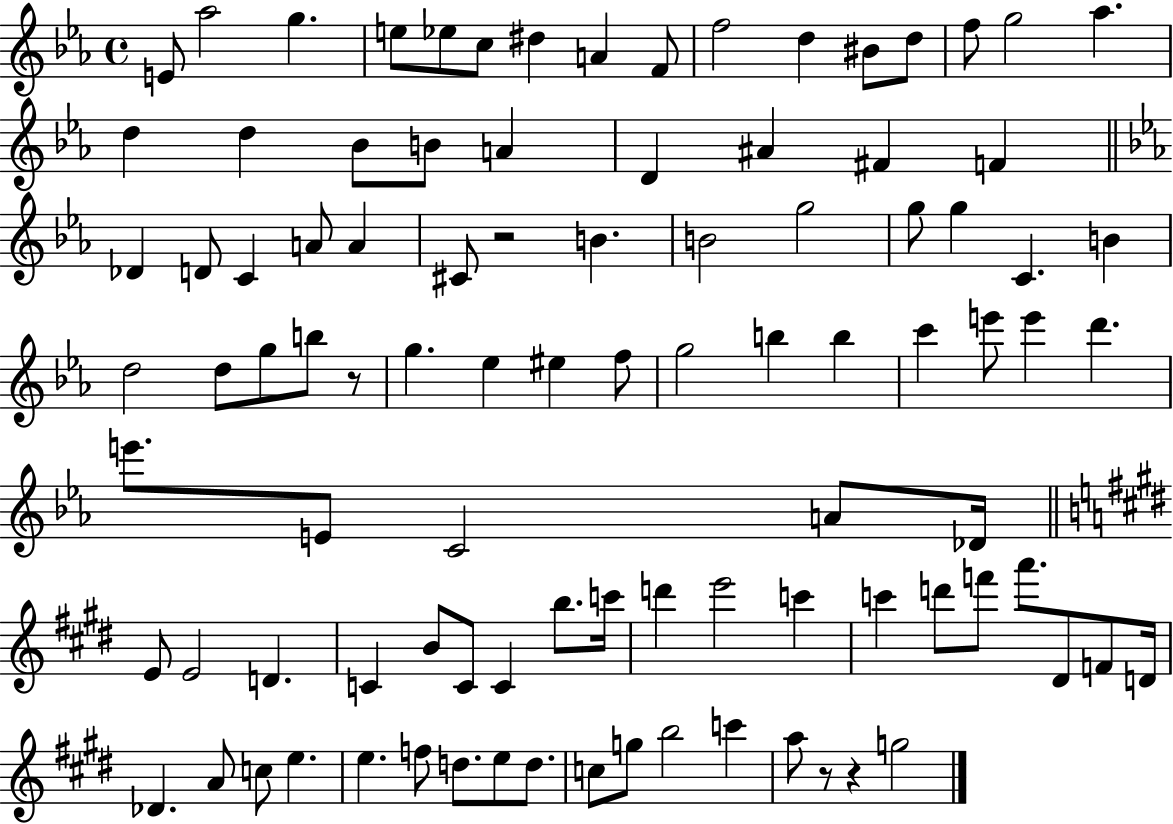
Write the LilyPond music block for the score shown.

{
  \clef treble
  \time 4/4
  \defaultTimeSignature
  \key ees \major
  e'8 aes''2 g''4. | e''8 ees''8 c''8 dis''4 a'4 f'8 | f''2 d''4 bis'8 d''8 | f''8 g''2 aes''4. | \break d''4 d''4 bes'8 b'8 a'4 | d'4 ais'4 fis'4 f'4 | \bar "||" \break \key ees \major des'4 d'8 c'4 a'8 a'4 | cis'8 r2 b'4. | b'2 g''2 | g''8 g''4 c'4. b'4 | \break d''2 d''8 g''8 b''8 r8 | g''4. ees''4 eis''4 f''8 | g''2 b''4 b''4 | c'''4 e'''8 e'''4 d'''4. | \break e'''8. e'8 c'2 a'8 des'16 | \bar "||" \break \key e \major e'8 e'2 d'4. | c'4 b'8 c'8 c'4 b''8. c'''16 | d'''4 e'''2 c'''4 | c'''4 d'''8 f'''8 a'''8. dis'8 f'8 d'16 | \break des'4. a'8 c''8 e''4. | e''4. f''8 d''8. e''8 d''8. | c''8 g''8 b''2 c'''4 | a''8 r8 r4 g''2 | \break \bar "|."
}